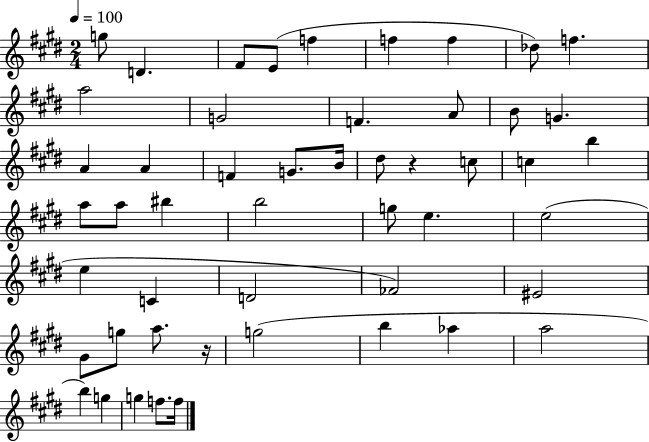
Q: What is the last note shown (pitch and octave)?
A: F5